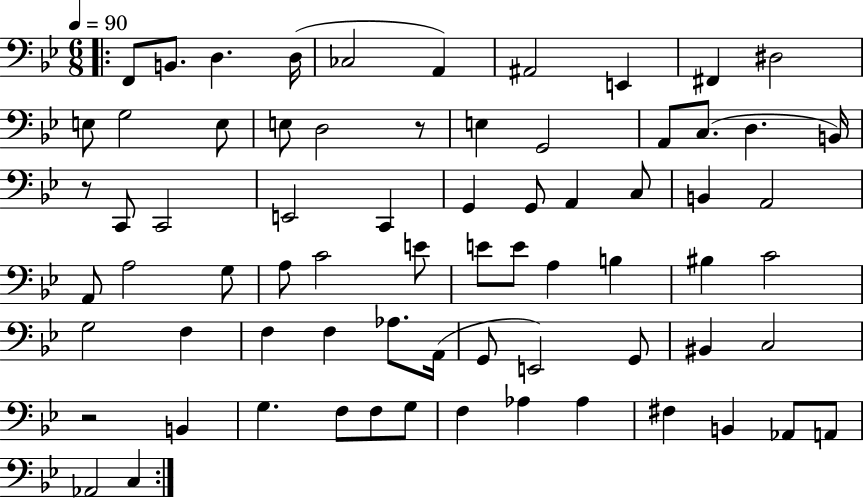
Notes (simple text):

F2/e B2/e. D3/q. D3/s Cb3/h A2/q A#2/h E2/q F#2/q D#3/h E3/e G3/h E3/e E3/e D3/h R/e E3/q G2/h A2/e C3/e. D3/q. B2/s R/e C2/e C2/h E2/h C2/q G2/q G2/e A2/q C3/e B2/q A2/h A2/e A3/h G3/e A3/e C4/h E4/e E4/e E4/e A3/q B3/q B#3/q C4/h G3/h F3/q F3/q F3/q Ab3/e. A2/s G2/e E2/h G2/e B#2/q C3/h R/h B2/q G3/q. F3/e F3/e G3/e F3/q Ab3/q Ab3/q F#3/q B2/q Ab2/e A2/e Ab2/h C3/q